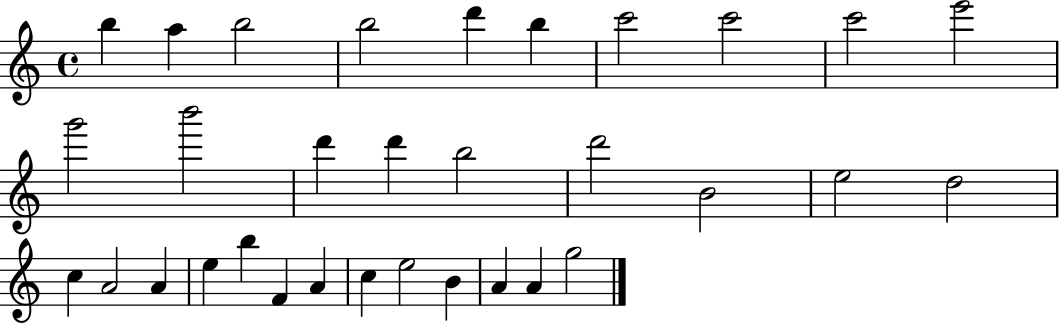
B5/q A5/q B5/h B5/h D6/q B5/q C6/h C6/h C6/h E6/h G6/h B6/h D6/q D6/q B5/h D6/h B4/h E5/h D5/h C5/q A4/h A4/q E5/q B5/q F4/q A4/q C5/q E5/h B4/q A4/q A4/q G5/h